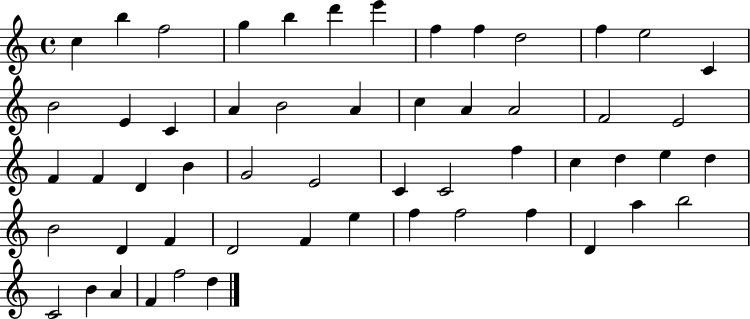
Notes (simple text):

C5/q B5/q F5/h G5/q B5/q D6/q E6/q F5/q F5/q D5/h F5/q E5/h C4/q B4/h E4/q C4/q A4/q B4/h A4/q C5/q A4/q A4/h F4/h E4/h F4/q F4/q D4/q B4/q G4/h E4/h C4/q C4/h F5/q C5/q D5/q E5/q D5/q B4/h D4/q F4/q D4/h F4/q E5/q F5/q F5/h F5/q D4/q A5/q B5/h C4/h B4/q A4/q F4/q F5/h D5/q